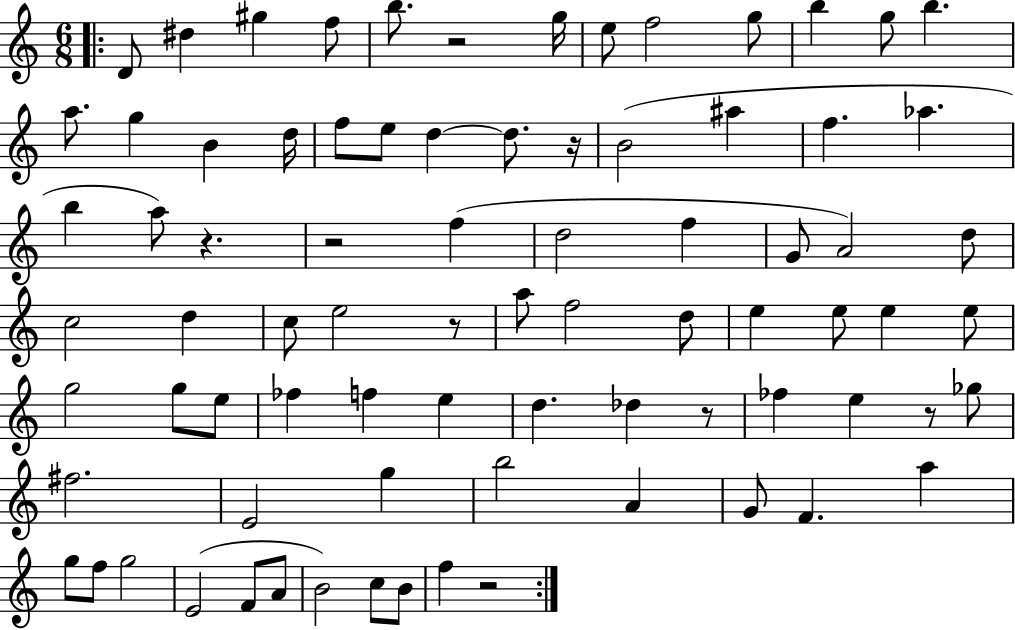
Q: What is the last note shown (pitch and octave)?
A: F5